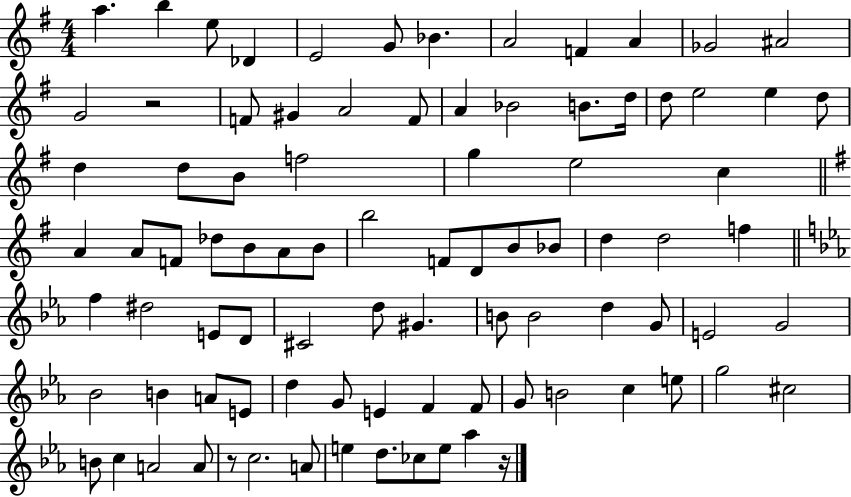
{
  \clef treble
  \numericTimeSignature
  \time 4/4
  \key g \major
  a''4. b''4 e''8 des'4 | e'2 g'8 bes'4. | a'2 f'4 a'4 | ges'2 ais'2 | \break g'2 r2 | f'8 gis'4 a'2 f'8 | a'4 bes'2 b'8. d''16 | d''8 e''2 e''4 d''8 | \break d''4 d''8 b'8 f''2 | g''4 e''2 c''4 | \bar "||" \break \key g \major a'4 a'8 f'8 des''8 b'8 a'8 b'8 | b''2 f'8 d'8 b'8 bes'8 | d''4 d''2 f''4 | \bar "||" \break \key c \minor f''4 dis''2 e'8 d'8 | cis'2 d''8 gis'4. | b'8 b'2 d''4 g'8 | e'2 g'2 | \break bes'2 b'4 a'8 e'8 | d''4 g'8 e'4 f'4 f'8 | g'8 b'2 c''4 e''8 | g''2 cis''2 | \break b'8 c''4 a'2 a'8 | r8 c''2. a'8 | e''4 d''8. ces''8 e''8 aes''4 r16 | \bar "|."
}